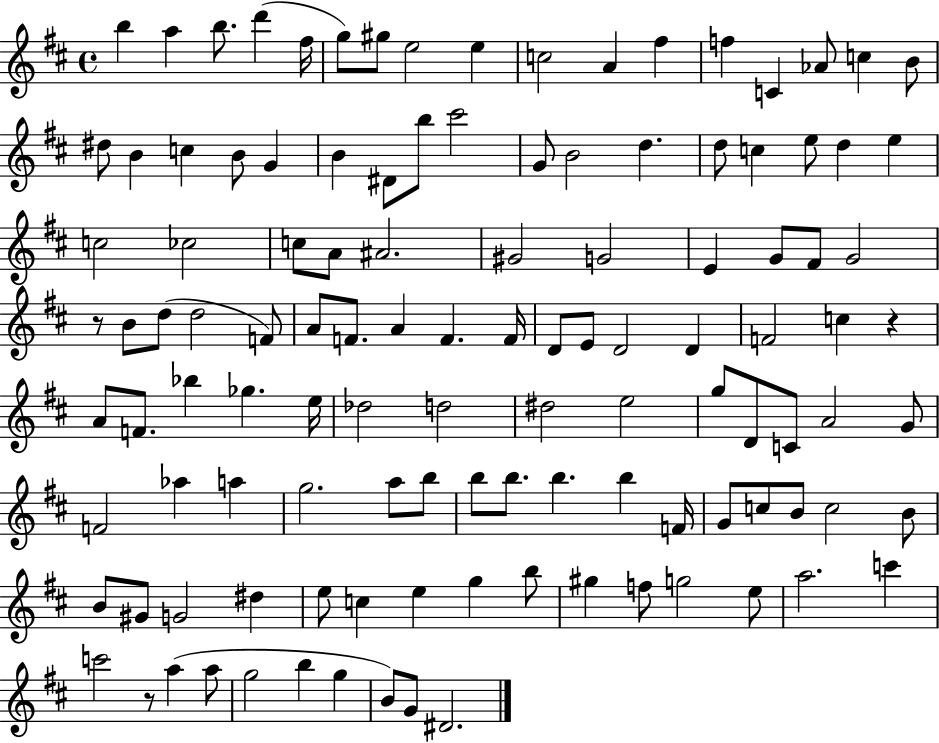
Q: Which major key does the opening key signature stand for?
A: D major